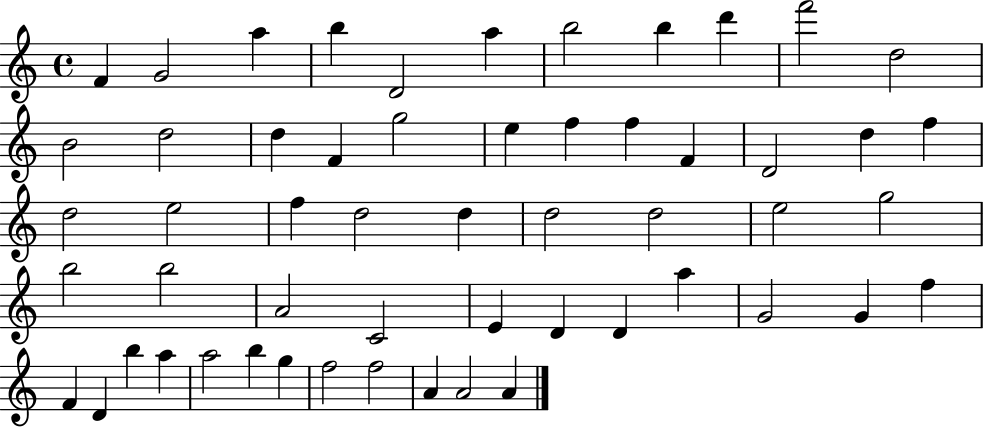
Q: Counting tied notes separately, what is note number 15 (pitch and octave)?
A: F4